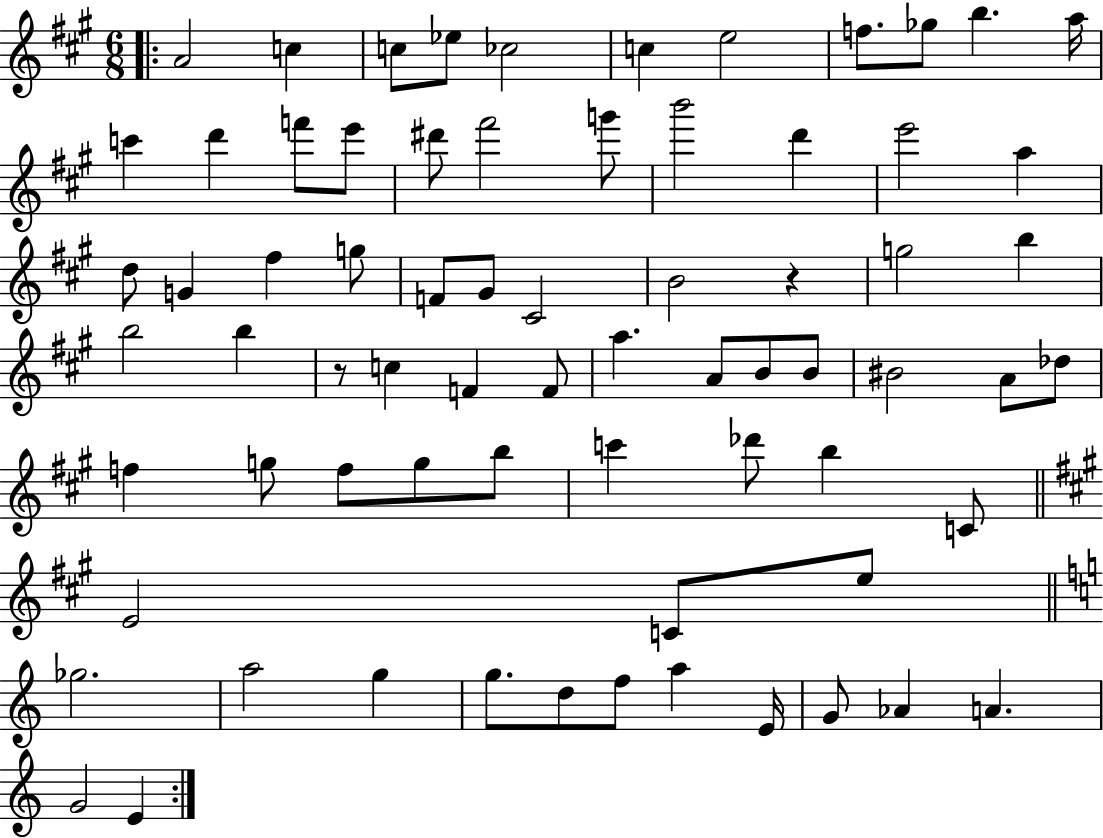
X:1
T:
M:6/8
L:1/8
K:A
|: A4 =c2 | =c _e _c4 | =c2 e4 | =f3/2 _g b3 a/2 |
=c'2 d'2 =f' e' | ^d' f'4 =g' | b'4 d'2 | e'4 a2 |
d =G2 f2 =g | =F G C4 | B4 z2 | =g4 b2 |
b4 b2 | z =c2 =F2 =F | a3 A B B | ^B4 A _d |
=f2 =g =f =g b | =c'2 _d' b2 =C ||
K:A
E4 =C e ||
K:C
_g6 | a4 g2 | g3/2 d f a2 E/2 | G _A2 =A3 |
G4 E2 :|